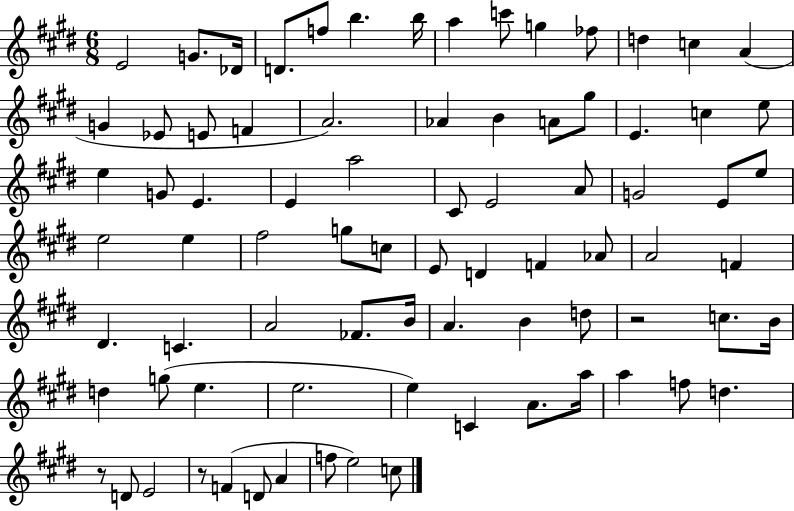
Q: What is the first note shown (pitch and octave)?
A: E4